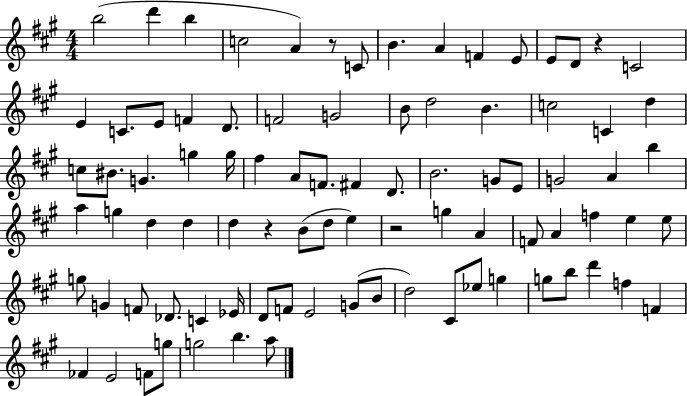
B5/h D6/q B5/q C5/h A4/q R/e C4/e B4/q. A4/q F4/q E4/e E4/e D4/e R/q C4/h E4/q C4/e. E4/e F4/q D4/e. F4/h G4/h B4/e D5/h B4/q. C5/h C4/q D5/q C5/e B#4/e. G4/q. G5/q G5/s F#5/q A4/e F4/e. F#4/q D4/e. B4/h. G4/e E4/e G4/h A4/q B5/q A5/q G5/q D5/q D5/q D5/q R/q B4/e D5/e E5/q R/h G5/q A4/q F4/e A4/q F5/q E5/q E5/e G5/e G4/q F4/e Db4/e. C4/q Eb4/s D4/e F4/e E4/h G4/e B4/e D5/h C#4/e Eb5/e G5/q G5/e B5/e D6/q F5/q F4/q Fb4/q E4/h F4/e G5/e G5/h B5/q. A5/e